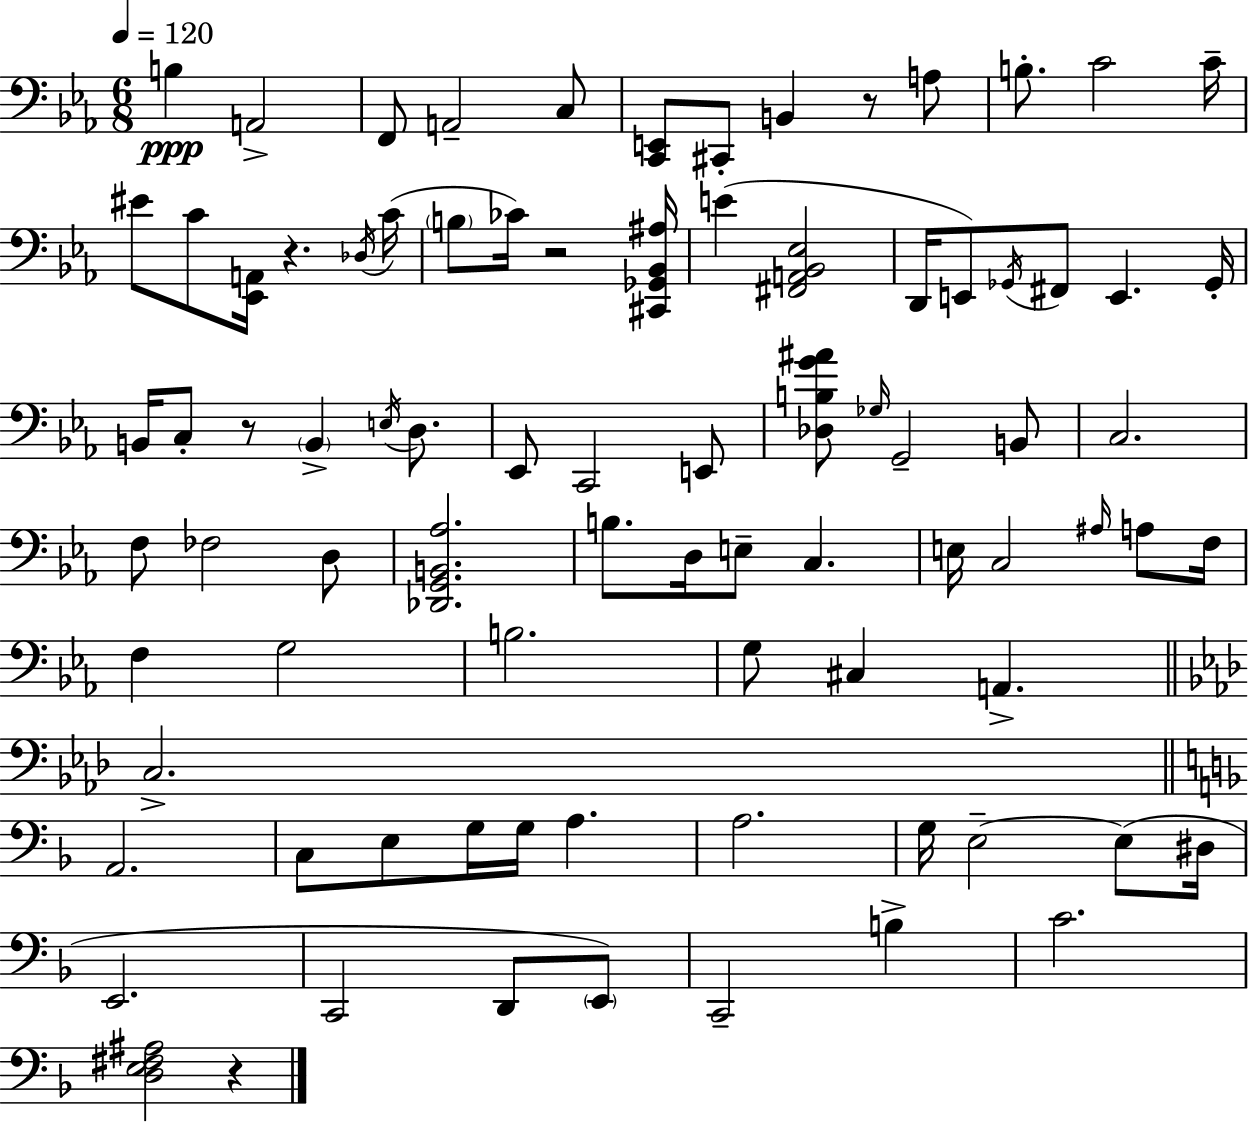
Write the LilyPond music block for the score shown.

{
  \clef bass
  \numericTimeSignature
  \time 6/8
  \key ees \major
  \tempo 4 = 120
  b4\ppp a,2-> | f,8 a,2-- c8 | <c, e,>8 cis,8-. b,4 r8 a8 | b8.-. c'2 c'16-- | \break eis'8 c'8 <ees, a,>16 r4. \acciaccatura { des16 }( c'16 | \parenthesize b8 ces'16) r2 <cis, ges, bes, ais>16 | e'4( <fis, a, bes, ees>2 | d,16 e,8) \acciaccatura { ges,16 } fis,8 e,4. ges,16-. | \break b,16 c8-. r8 \parenthesize b,4-> \acciaccatura { e16 } d8. | ees,8 c,2 e,8 | <des b g' ais'>8 \grace { ges16 } g,2-- b,8 | c2. | \break f8 fes2 d8 | <des, g, b, aes>2. | b8. d16 e8-- c4. | e16 c2 \grace { ais16 } a8 f16 | \break f4 g2 | b2. | g8 cis4 a,4.-> | \bar "||" \break \key f \minor c2.-> | \bar "||" \break \key d \minor a,2. | c8 e8 g16 g16 a4. | a2. | g16 e2--~ e8( dis16 | \break e,2. | c,2 d,8 \parenthesize e,8) | c,2-- b4-> | c'2. | \break <d e fis ais>2 r4 | \bar "|."
}